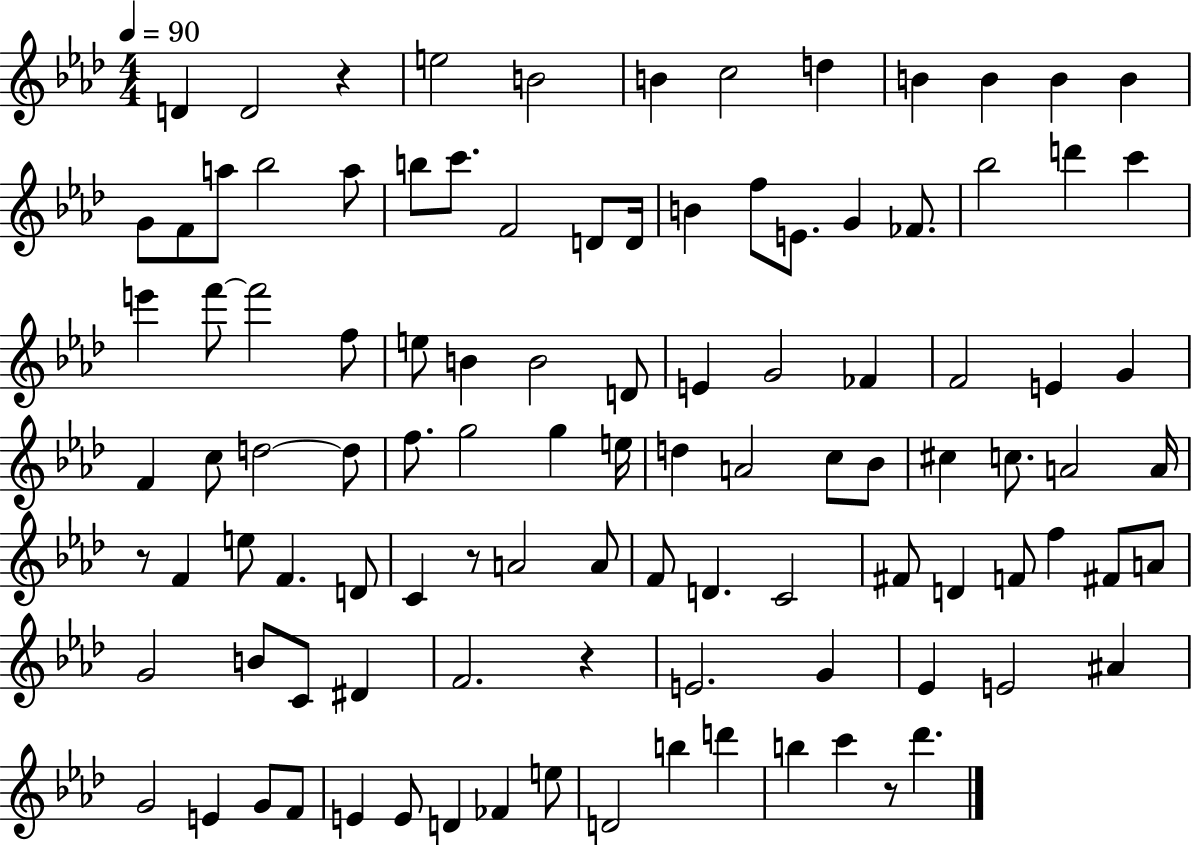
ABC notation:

X:1
T:
M:4/4
L:1/8
Q:1/4=90
K:Ab
=D2 =D4 z2 | =e4 =B4 | =B2 c4 =d2 | =B2 =B2 =B2 =B2 |
G F =a b4 =a | =b c'3/2 F4 =D =D/2 | =B2 f =E3/2 G2 _F3/2 | b4 =d'2 c'2 |
=e'2 f'- f'4 f | =e =B2 =B4 =D | =E2 G4 _F2 | F4 =E2 G2 |
F2 c =d4- =d | f3/2 g4 g2 =e/2 | =d2 =A4 c B | ^c2 =c3/2 =A4 =A/2 |
z F2 =e F3 =D | C2 z =A4 =A | F =D3 C4 | ^F =D2 =F =f2 ^F =A |
G4 =B C ^D2 | F6 z2 | =E6 G2 | E2 =E4 ^A2 |
G4 =E2 G F | =E2 =E =D2 _F2 =e | =D4 =b2 =d'2 | =b2 c'2 z d'3 |]